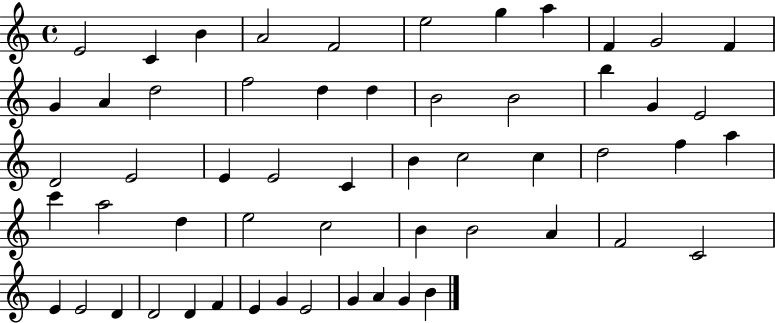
{
  \clef treble
  \time 4/4
  \defaultTimeSignature
  \key c \major
  e'2 c'4 b'4 | a'2 f'2 | e''2 g''4 a''4 | f'4 g'2 f'4 | \break g'4 a'4 d''2 | f''2 d''4 d''4 | b'2 b'2 | b''4 g'4 e'2 | \break d'2 e'2 | e'4 e'2 c'4 | b'4 c''2 c''4 | d''2 f''4 a''4 | \break c'''4 a''2 d''4 | e''2 c''2 | b'4 b'2 a'4 | f'2 c'2 | \break e'4 e'2 d'4 | d'2 d'4 f'4 | e'4 g'4 e'2 | g'4 a'4 g'4 b'4 | \break \bar "|."
}